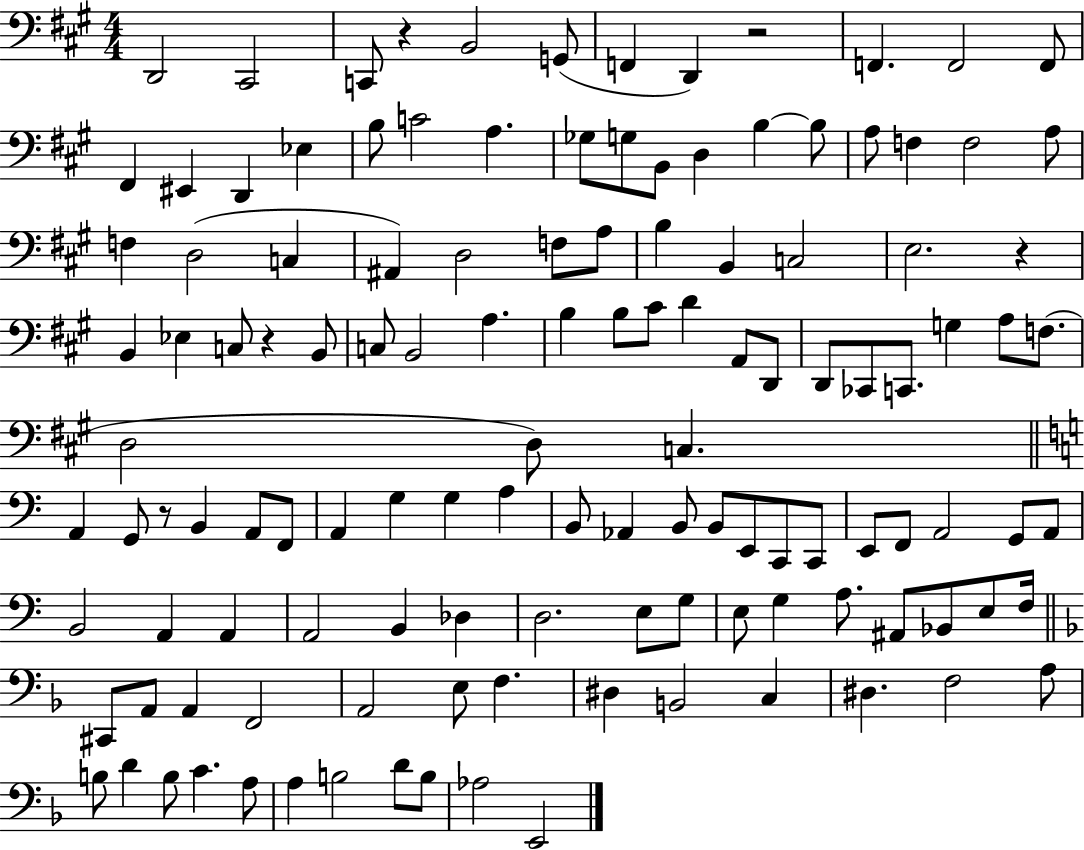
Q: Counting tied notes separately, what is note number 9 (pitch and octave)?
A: F2